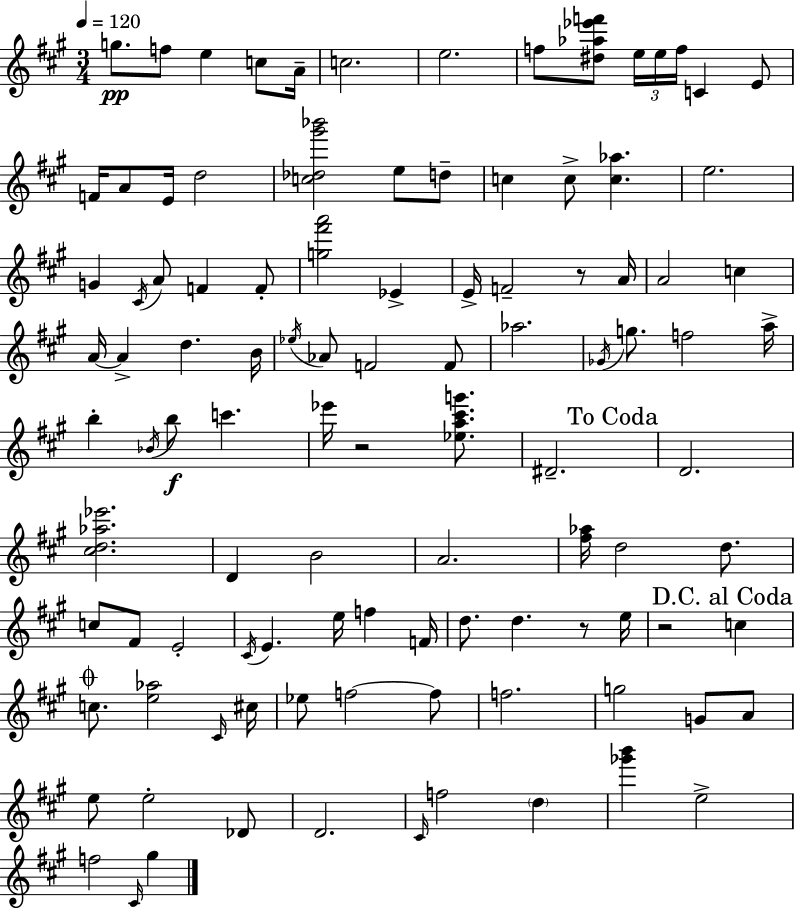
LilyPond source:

{
  \clef treble
  \numericTimeSignature
  \time 3/4
  \key a \major
  \tempo 4 = 120
  g''8.\pp f''8 e''4 c''8 a'16-- | c''2. | e''2. | f''8 <dis'' aes'' ees''' f'''>8 \tuplet 3/2 { e''16 e''16 f''16 } c'4 e'8 | \break f'16 a'8 e'16 d''2 | <c'' des'' gis''' bes'''>2 e''8 d''8-- | c''4 c''8-> <c'' aes''>4. | e''2. | \break g'4 \acciaccatura { cis'16 } a'8 f'4 f'8-. | <g'' fis''' a'''>2 ees'4-> | e'16-> f'2-- r8 a'16 | a'2 c''4 | \break a'16~ a'4-> d''4. b'16 | \acciaccatura { ees''16 } aes'8 f'2 f'8 | aes''2. | \acciaccatura { ges'16 } g''8. f''2 a''16-> | \break b''4-. \acciaccatura { bes'16 }\f b''8 c'''4. | ees'''16 r2 <ees'' a'' cis''' g'''>8. | dis'2.-- | \once \override Score.RehearsalMark.break-visibility = #begin-of-line-invisible \once \override Score.RehearsalMark.self-alignment-X = #RIGHT \mark "To Coda" d'2. | \break <cis'' d'' aes'' ees'''>2. | d'4 b'2 | a'2. | <fis'' aes''>16 d''2 d''8. | \break c''8 fis'8 e'2-. | \acciaccatura { cis'16 } e'4. e''16 f''4 f'16 | d''8. d''4. r8 e''16 | r2 c''4 | \break \once \override Score.RehearsalMark.break-visibility = #begin-of-line-invisible \once \override Score.RehearsalMark.self-alignment-X = #RIGHT \mark "D.C. al Coda" <>^\markup { \musicglyph "scripts.coda" } c''8. <e'' aes''>2 \grace { cis'16 } cis''16 | ees''8 f''2~ f''8 | f''2. | g''2 g'8 a'8 | \break e''8 e''2-. des'8 | d'2. | \grace { cis'16 } f''2 \parenthesize d''4 | <ges''' b'''>4 e''2-> | \break f''2 \grace { cis'16 } gis''4 | \bar "|."
}